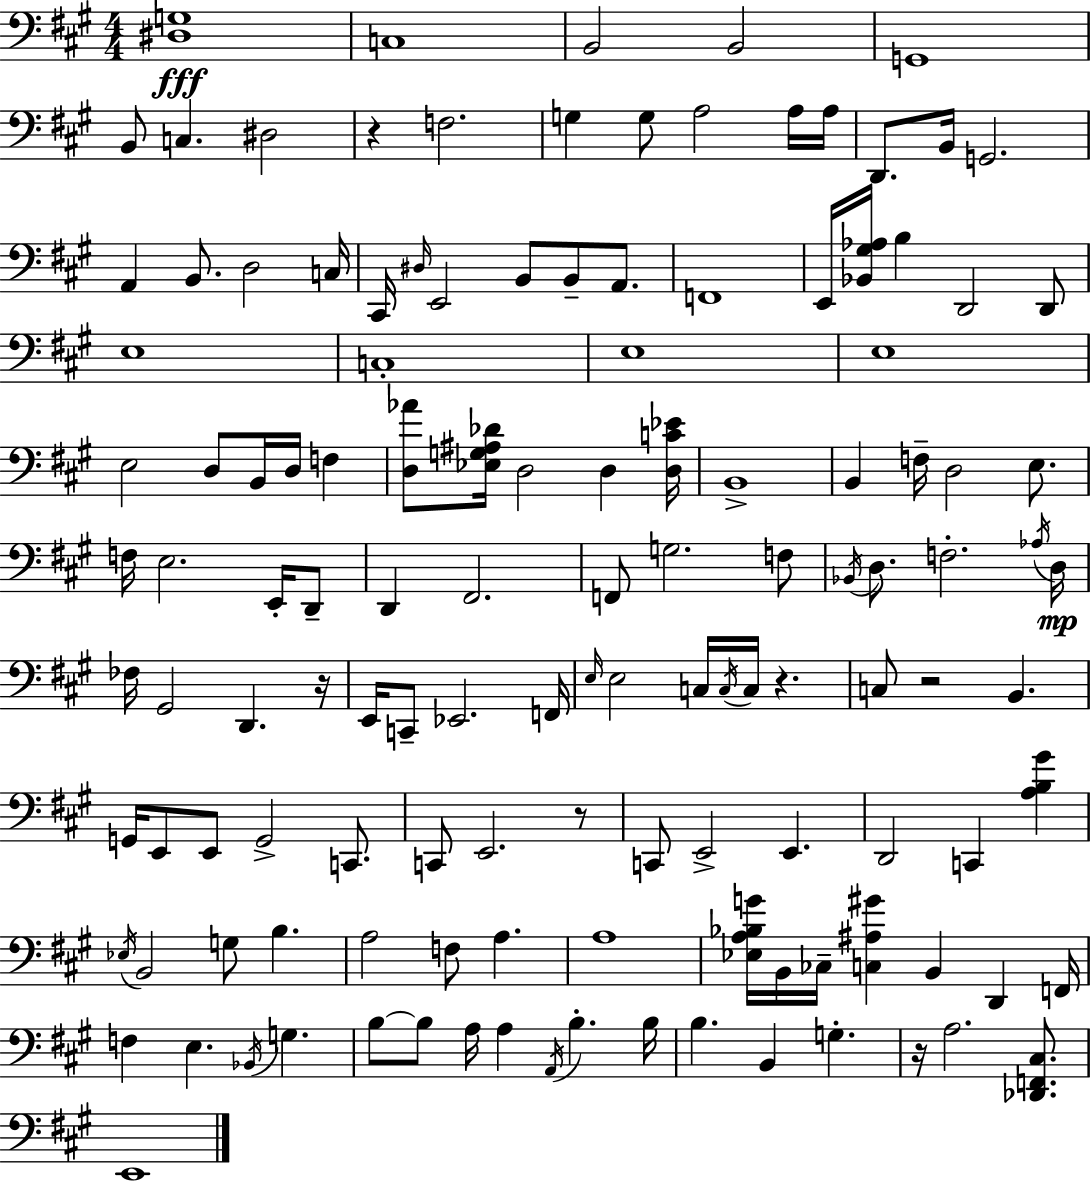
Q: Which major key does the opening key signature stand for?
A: A major